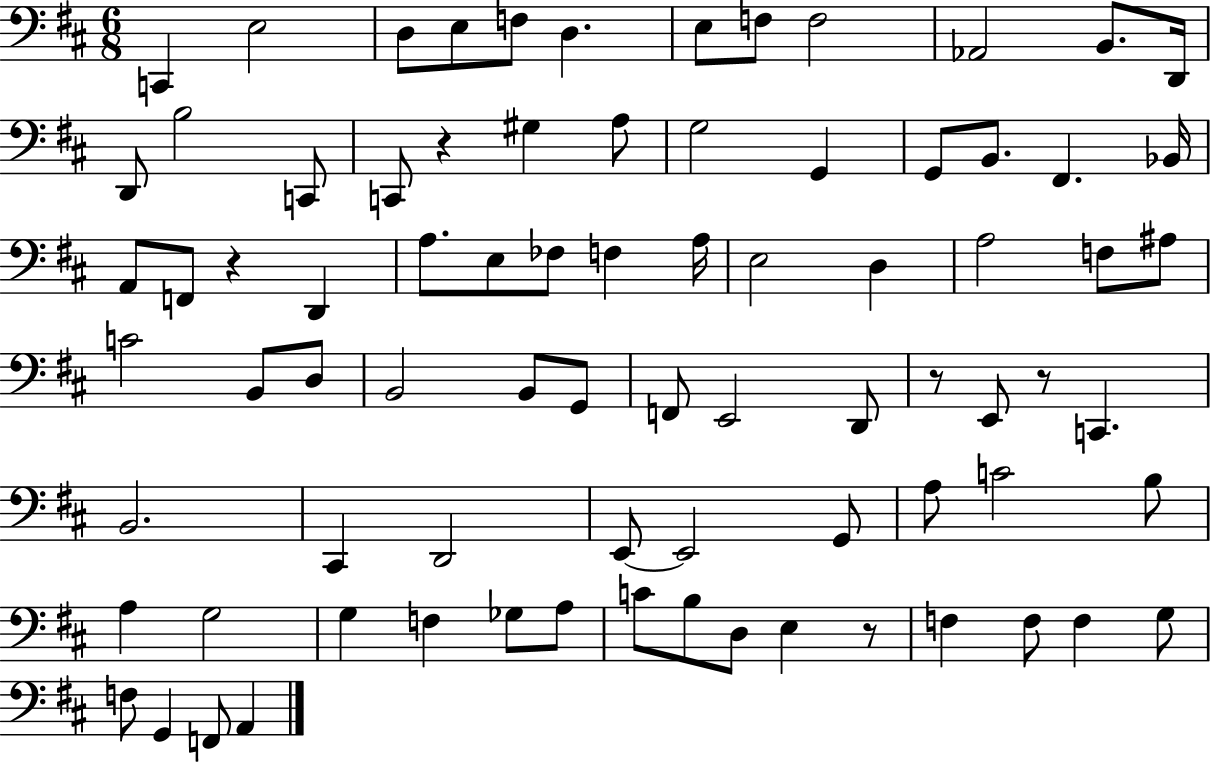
{
  \clef bass
  \numericTimeSignature
  \time 6/8
  \key d \major
  c,4 e2 | d8 e8 f8 d4. | e8 f8 f2 | aes,2 b,8. d,16 | \break d,8 b2 c,8 | c,8 r4 gis4 a8 | g2 g,4 | g,8 b,8. fis,4. bes,16 | \break a,8 f,8 r4 d,4 | a8. e8 fes8 f4 a16 | e2 d4 | a2 f8 ais8 | \break c'2 b,8 d8 | b,2 b,8 g,8 | f,8 e,2 d,8 | r8 e,8 r8 c,4. | \break b,2. | cis,4 d,2 | e,8~ e,2 g,8 | a8 c'2 b8 | \break a4 g2 | g4 f4 ges8 a8 | c'8 b8 d8 e4 r8 | f4 f8 f4 g8 | \break f8 g,4 f,8 a,4 | \bar "|."
}